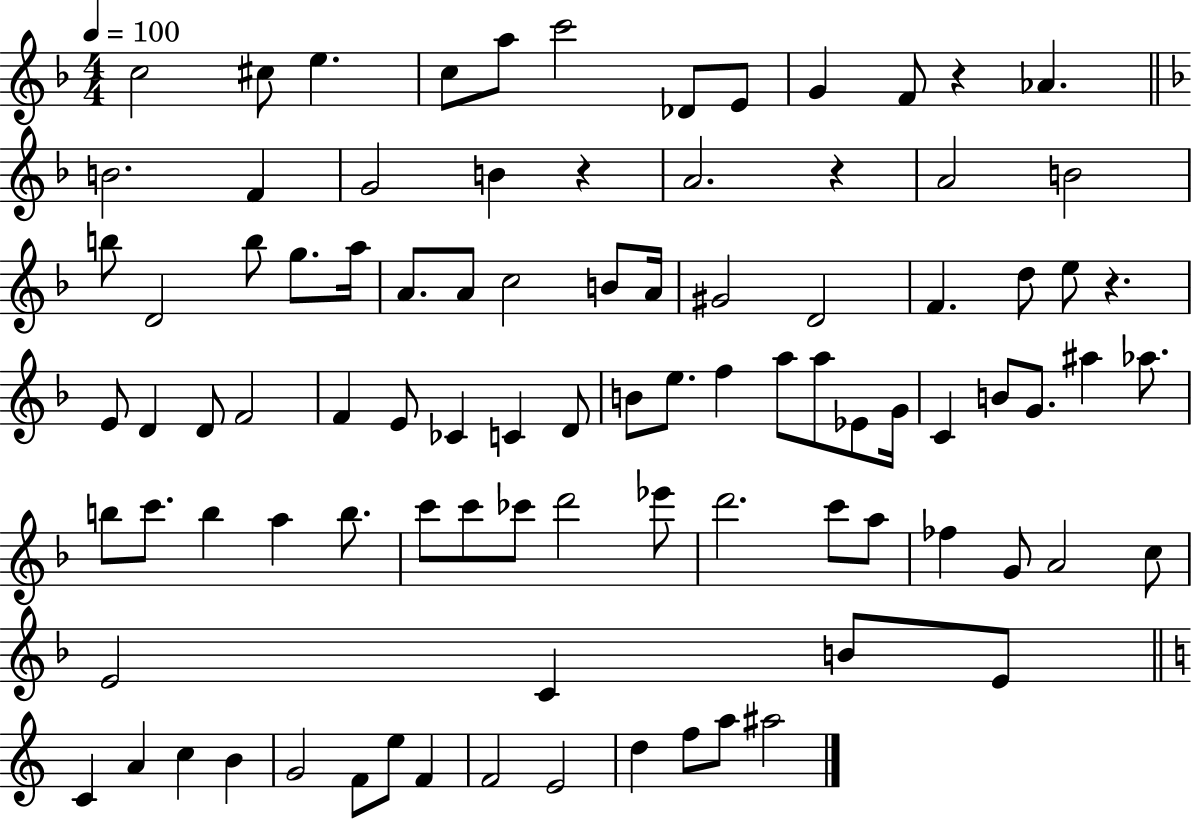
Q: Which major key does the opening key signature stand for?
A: F major